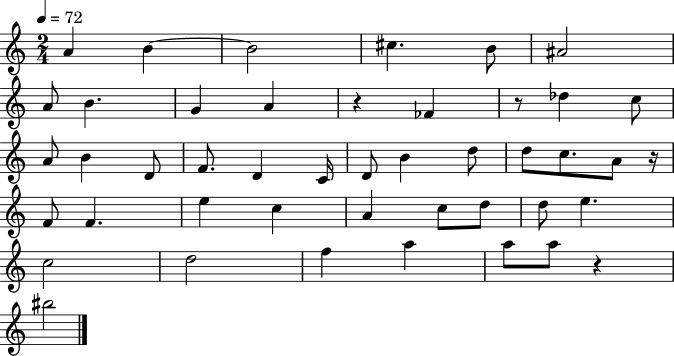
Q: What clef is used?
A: treble